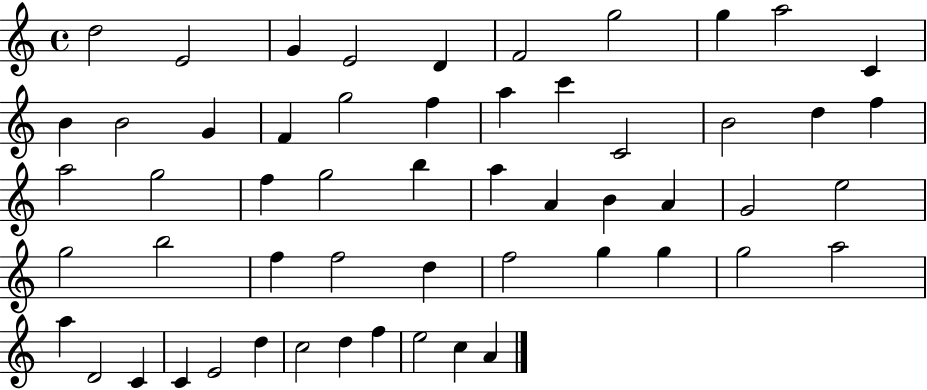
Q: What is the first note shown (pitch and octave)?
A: D5